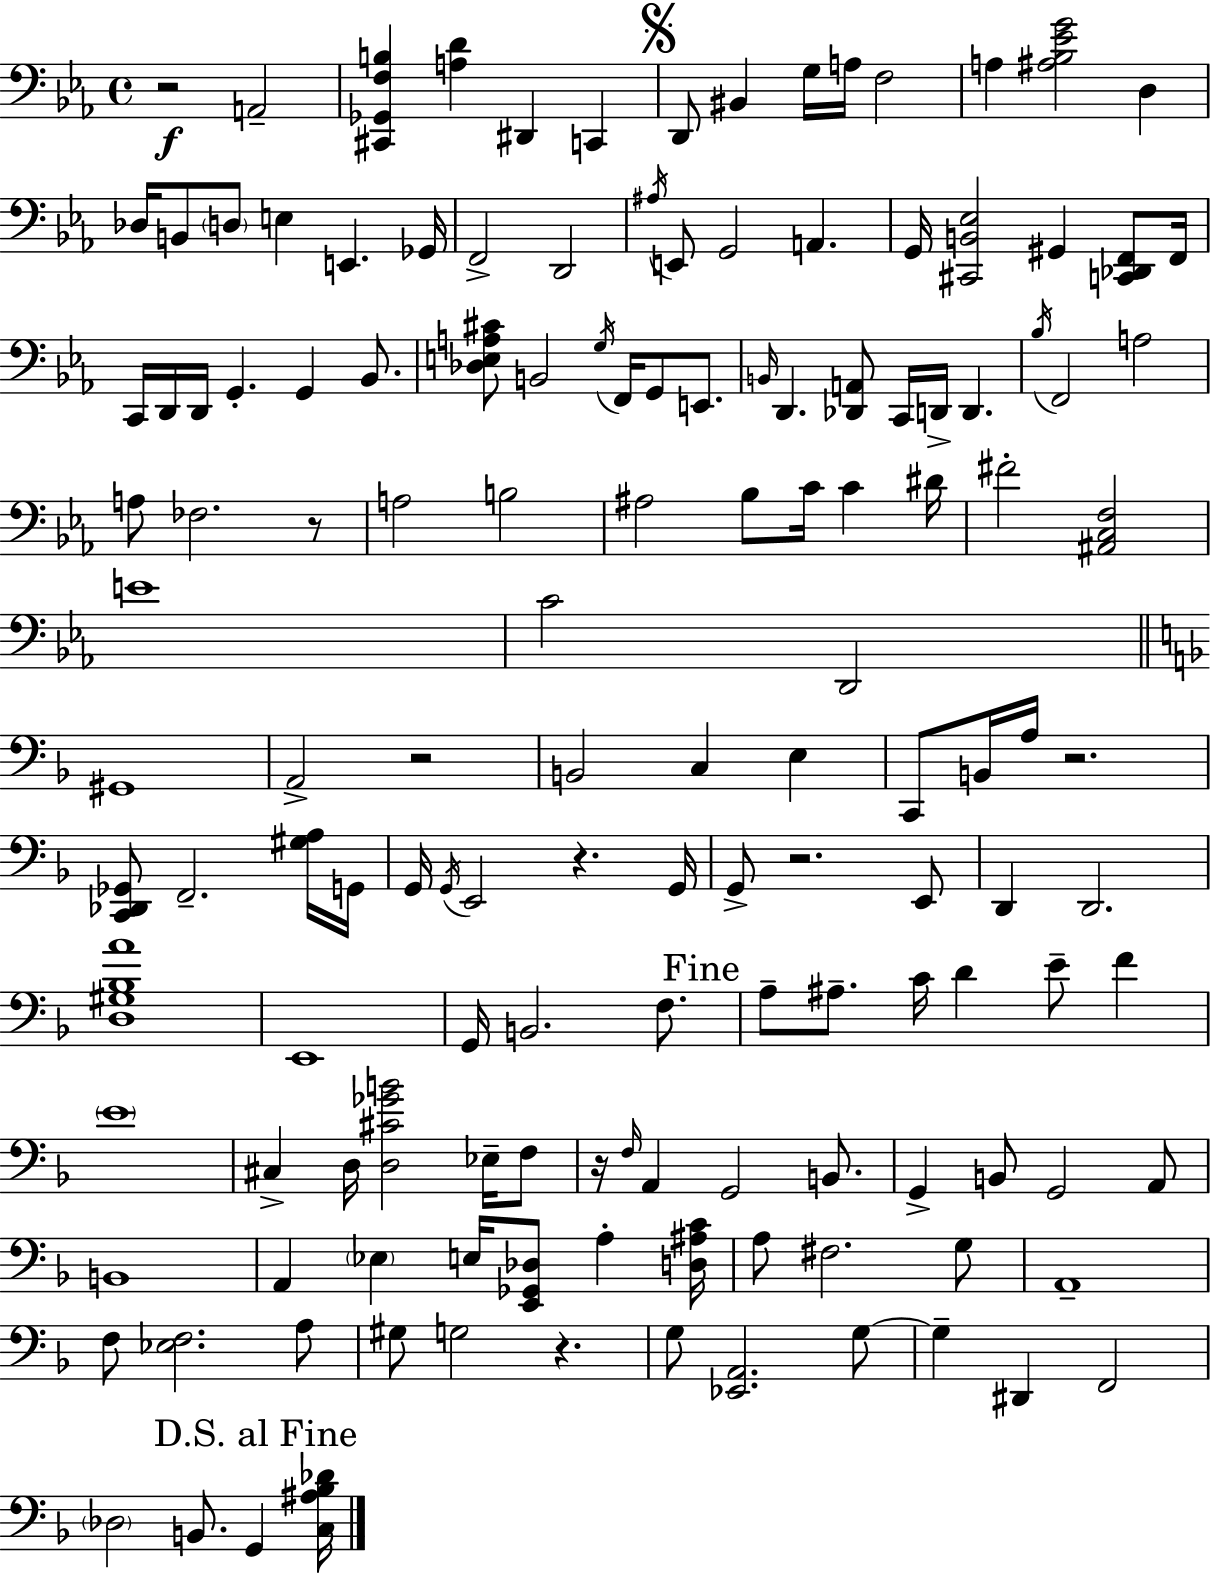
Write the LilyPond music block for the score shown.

{
  \clef bass
  \time 4/4
  \defaultTimeSignature
  \key ees \major
  r2\f a,2-- | <cis, ges, f b>4 <a d'>4 dis,4 c,4 | \mark \markup { \musicglyph "scripts.segno" } d,8 bis,4 g16 a16 f2 | a4 <ais bes ees' g'>2 d4 | \break des16 b,8 \parenthesize d8 e4 e,4. ges,16 | f,2-> d,2 | \acciaccatura { ais16 } e,8 g,2 a,4. | g,16 <cis, b, ees>2 gis,4 <c, des, f,>8 f,16 | \break c,16 d,16 d,16 g,4.-. g,4 bes,8. | <des e a cis'>8 b,2 \acciaccatura { g16 } f,16 g,8 e,8. | \grace { b,16 } d,4. <des, a,>8 c,16 d,16-> d,4. | \acciaccatura { bes16 } f,2 a2 | \break a8 fes2. r8 | a2 b2 | ais2 bes8 c'16 c'4 dis'16 | fis'2-. <ais, c f>2 | \break e'1 | c'2 d,2 | \bar "||" \break \key d \minor gis,1 | a,2-> r2 | b,2 c4 e4 | c,8 b,16 a16 r2. | \break <c, des, ges,>8 f,2.-- <gis a>16 g,16 | g,16 \acciaccatura { g,16 } e,2 r4. g,16 | g,8-> r2. e,8 | d,4 d,2. | \break <d gis bes a'>1 | e,1 | g,16 b,2. f8. | \once \override Score.RehearsalMark.break-visibility = #begin-of-line-invisible \once \override Score.RehearsalMark.self-alignment-X = #RIGHT \mark "Fine" a8-- ais8.-- c'16 d'4 e'8-- f'4 | \break \parenthesize e'1 | cis4-> d16 <d cis' ges' b'>2 ees16-- f8 | r16 \grace { f16 } a,4 g,2 b,8. | g,4-> b,8 g,2 a,8 | \break b,1 | a,4 \parenthesize ees4 e16 <e, ges, des>8 a4-. <d ais c'>16 | a8 fis2. g8 | a,1-- | \break f8 <ees f>2. a8 | gis8 g2 r4. | g8 <ees, a,>2. g8~ | g4-- dis,4 f,2 | \break \parenthesize des2 b,8. g,4 <c ais bes des'>16 | \once \override Score.RehearsalMark.break-visibility = #begin-of-line-invisible \once \override Score.RehearsalMark.self-alignment-X = #RIGHT \mark "D.S. al Fine" \bar "|."
}